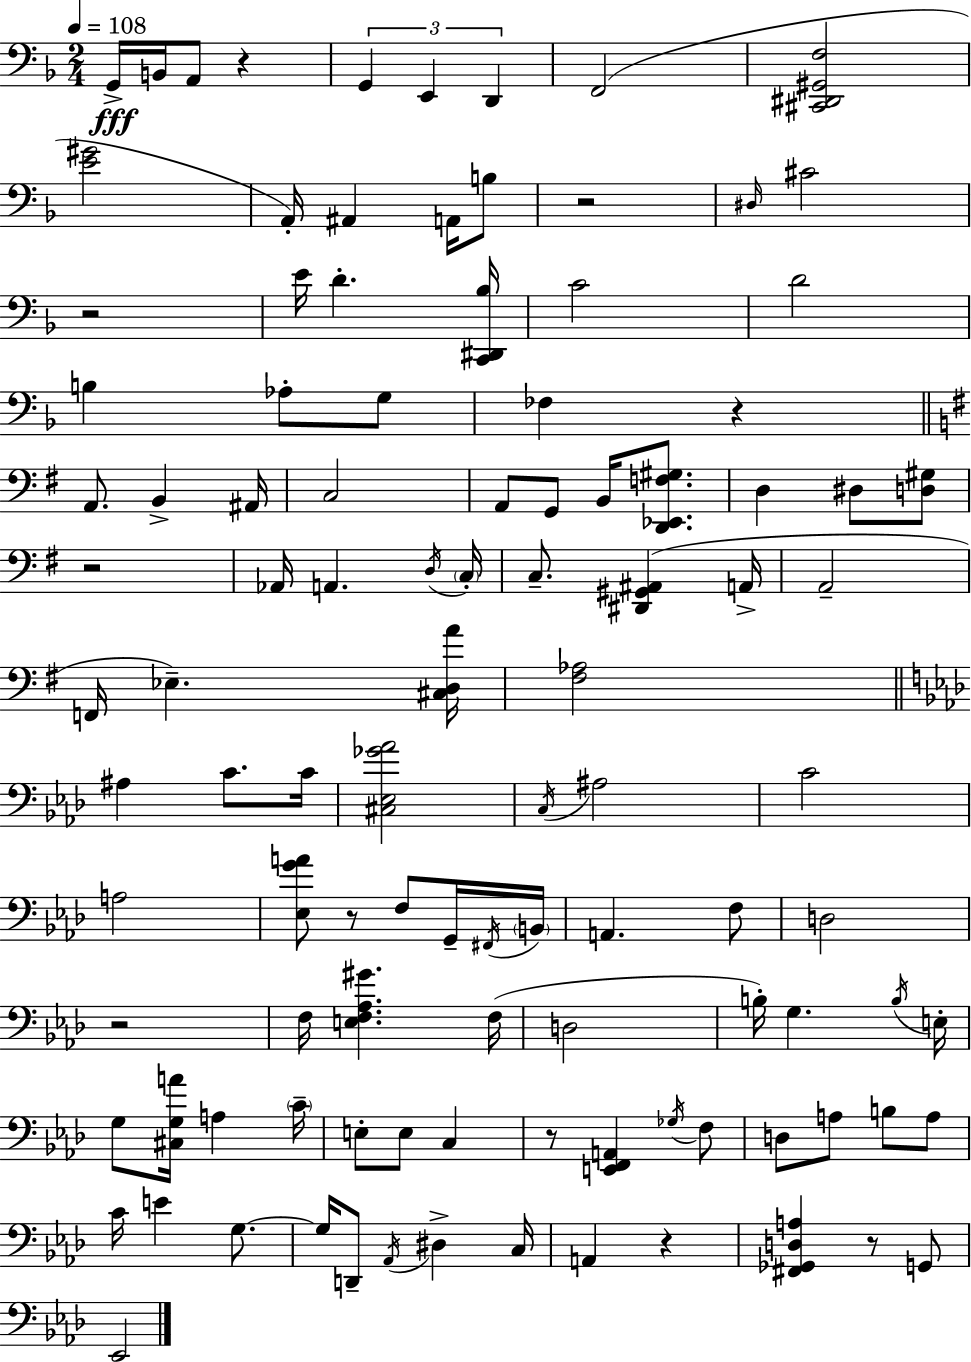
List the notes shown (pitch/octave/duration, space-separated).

G2/s B2/s A2/e R/q 3(G2/q E2/q D2/q) F2/h [C#2,D#2,G#2,F3]/h [E4,G#4]/h A2/s A#2/q A2/s B3/e R/h {D#3/s} C#4/h R/h E4/s D4/q. [C2,D#2,Bb3]/s C4/h D4/h B3/q Ab3/e G3/e Fb3/q R/q A2/e. B2/q A#2/s C3/h A2/e G2/e B2/s [D2,Eb2,F3,G#3]/e. D3/q D#3/e [D3,G#3]/e R/h Ab2/s A2/q. {D3/s} C3/s C3/e. [D#2,G#2,A#2]/q A2/s A2/h F2/s Eb3/q. [C#3,D3,A4]/s [F#3,Ab3]/h A#3/q C4/e. C4/s [C#3,Eb3,Gb4,Ab4]/h {C3/s} A#3/h C4/h A3/h [Eb3,G4,A4]/e R/e F3/e G2/s {F#2/s} B2/s A2/q. F3/e D3/h R/h F3/s [E3,F3,Ab3,G#4]/q. F3/s D3/h B3/s G3/q. {B3/s} E3/s G3/e [C#3,G3,A4]/s A3/q C4/s E3/e E3/e C3/q R/e [E2,F2,A2]/q {Gb3/s} F3/e D3/e A3/e B3/e A3/e C4/s E4/q G3/e. G3/s D2/e {Ab2/s} D#3/q C3/s A2/q R/q [F#2,Gb2,D3,A3]/q R/e G2/e Eb2/h